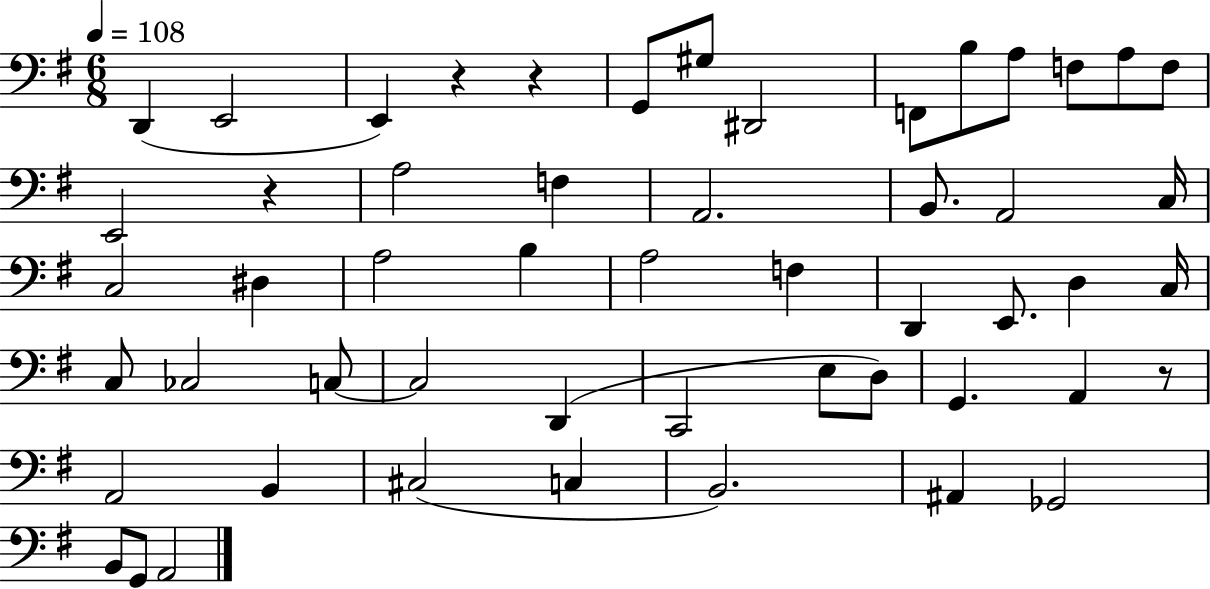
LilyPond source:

{
  \clef bass
  \numericTimeSignature
  \time 6/8
  \key g \major
  \tempo 4 = 108
  d,4( e,2 | e,4) r4 r4 | g,8 gis8 dis,2 | f,8 b8 a8 f8 a8 f8 | \break e,2 r4 | a2 f4 | a,2. | b,8. a,2 c16 | \break c2 dis4 | a2 b4 | a2 f4 | d,4 e,8. d4 c16 | \break c8 ces2 c8~ | c2 d,4( | c,2 e8 d8) | g,4. a,4 r8 | \break a,2 b,4 | cis2( c4 | b,2.) | ais,4 ges,2 | \break b,8 g,8 a,2 | \bar "|."
}